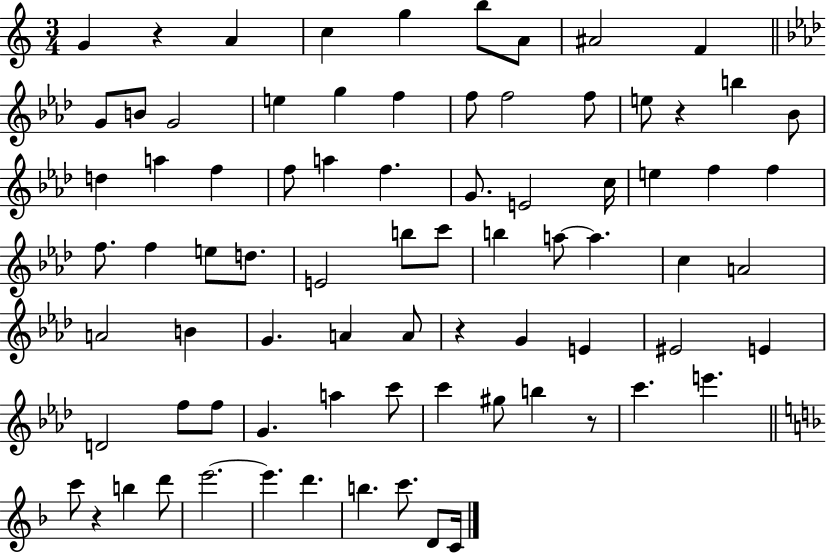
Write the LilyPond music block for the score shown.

{
  \clef treble
  \numericTimeSignature
  \time 3/4
  \key c \major
  g'4 r4 a'4 | c''4 g''4 b''8 a'8 | ais'2 f'4 | \bar "||" \break \key f \minor g'8 b'8 g'2 | e''4 g''4 f''4 | f''8 f''2 f''8 | e''8 r4 b''4 bes'8 | \break d''4 a''4 f''4 | f''8 a''4 f''4. | g'8. e'2 c''16 | e''4 f''4 f''4 | \break f''8. f''4 e''8 d''8. | e'2 b''8 c'''8 | b''4 a''8~ a''4. | c''4 a'2 | \break a'2 b'4 | g'4. a'4 a'8 | r4 g'4 e'4 | eis'2 e'4 | \break d'2 f''8 f''8 | g'4. a''4 c'''8 | c'''4 gis''8 b''4 r8 | c'''4. e'''4. | \break \bar "||" \break \key d \minor c'''8 r4 b''4 d'''8 | e'''2.~ | e'''4. d'''4. | b''4. c'''8. d'8 c'16 | \break \bar "|."
}